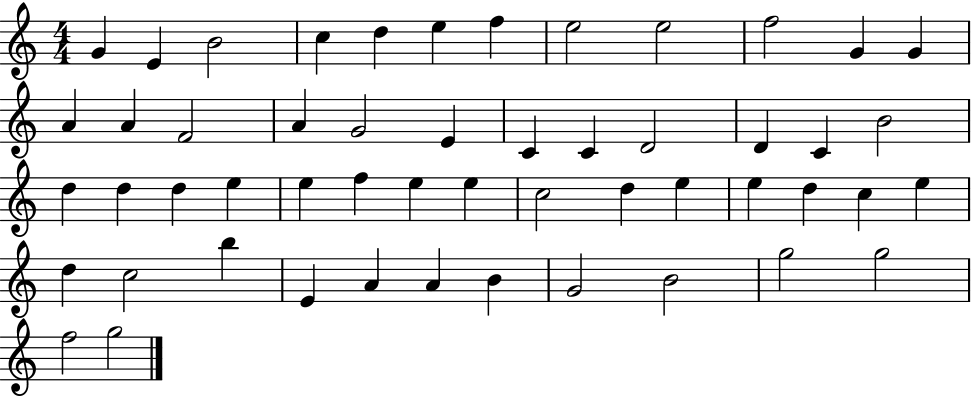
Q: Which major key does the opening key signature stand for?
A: C major